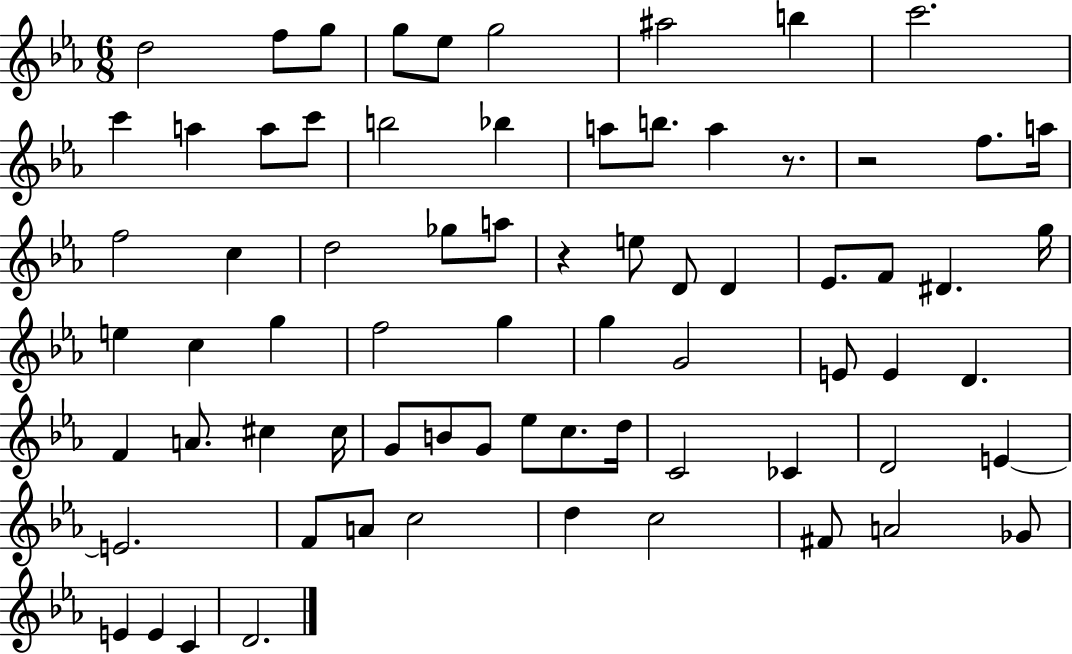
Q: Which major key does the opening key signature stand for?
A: Eb major